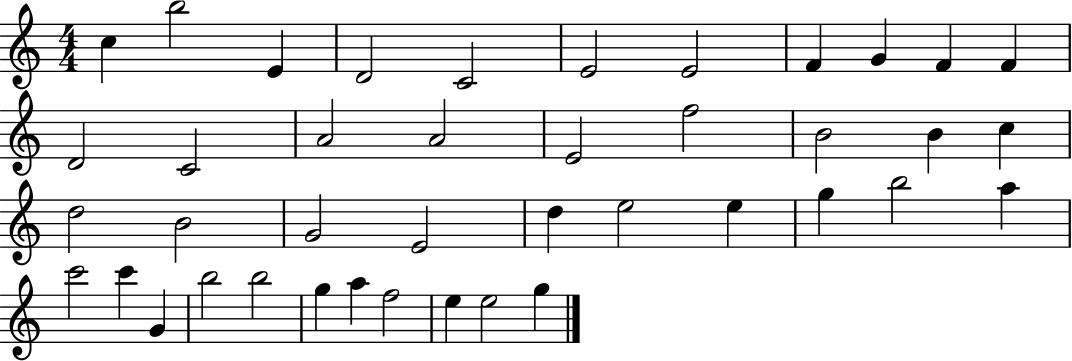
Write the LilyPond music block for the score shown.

{
  \clef treble
  \numericTimeSignature
  \time 4/4
  \key c \major
  c''4 b''2 e'4 | d'2 c'2 | e'2 e'2 | f'4 g'4 f'4 f'4 | \break d'2 c'2 | a'2 a'2 | e'2 f''2 | b'2 b'4 c''4 | \break d''2 b'2 | g'2 e'2 | d''4 e''2 e''4 | g''4 b''2 a''4 | \break c'''2 c'''4 g'4 | b''2 b''2 | g''4 a''4 f''2 | e''4 e''2 g''4 | \break \bar "|."
}